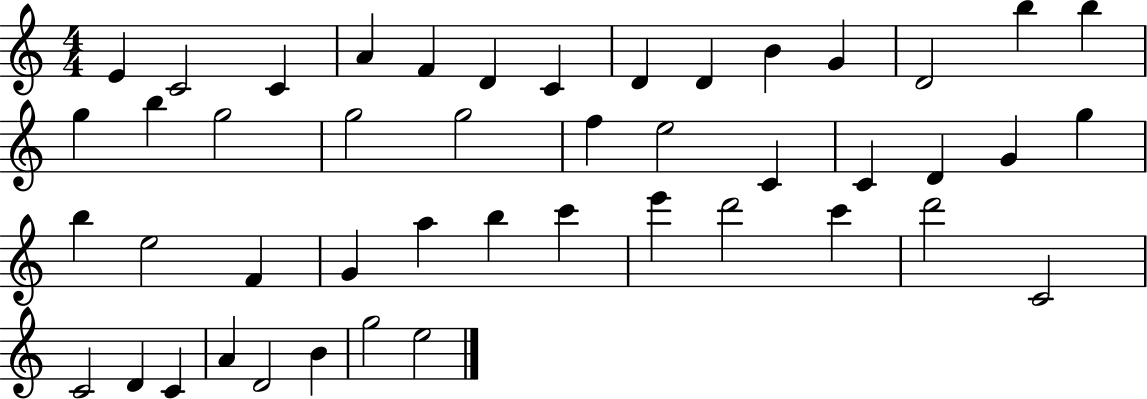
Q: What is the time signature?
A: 4/4